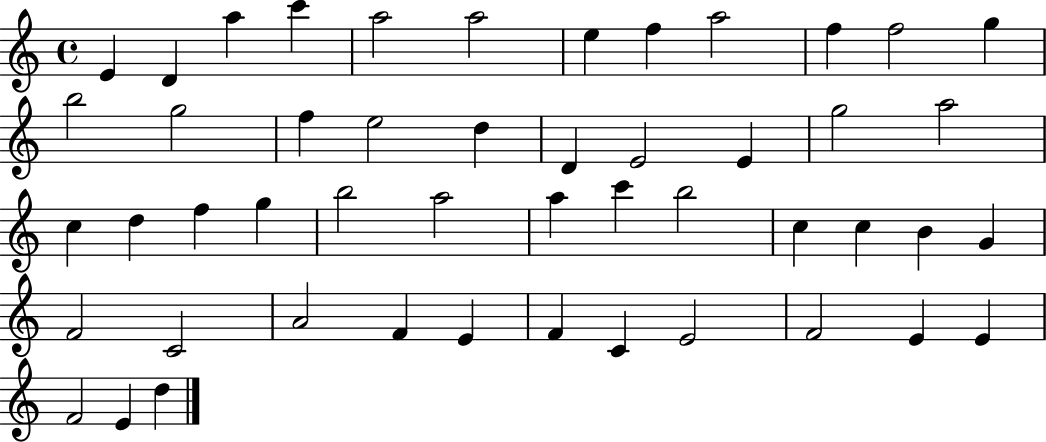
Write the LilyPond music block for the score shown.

{
  \clef treble
  \time 4/4
  \defaultTimeSignature
  \key c \major
  e'4 d'4 a''4 c'''4 | a''2 a''2 | e''4 f''4 a''2 | f''4 f''2 g''4 | \break b''2 g''2 | f''4 e''2 d''4 | d'4 e'2 e'4 | g''2 a''2 | \break c''4 d''4 f''4 g''4 | b''2 a''2 | a''4 c'''4 b''2 | c''4 c''4 b'4 g'4 | \break f'2 c'2 | a'2 f'4 e'4 | f'4 c'4 e'2 | f'2 e'4 e'4 | \break f'2 e'4 d''4 | \bar "|."
}